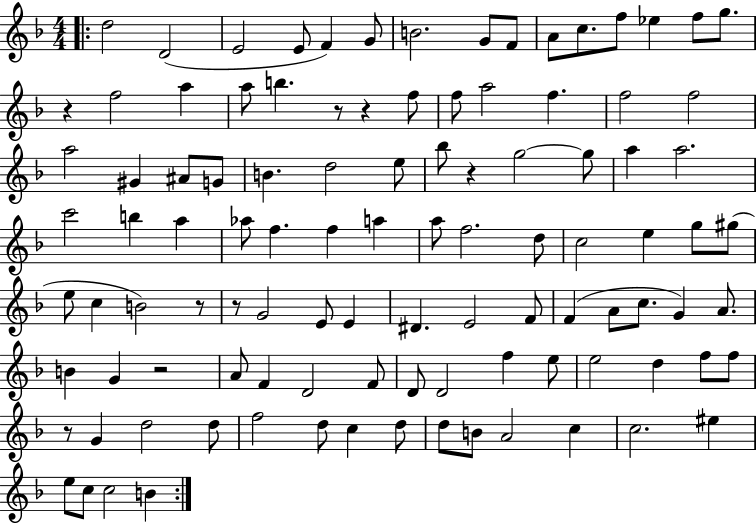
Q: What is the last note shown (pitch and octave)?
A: B4